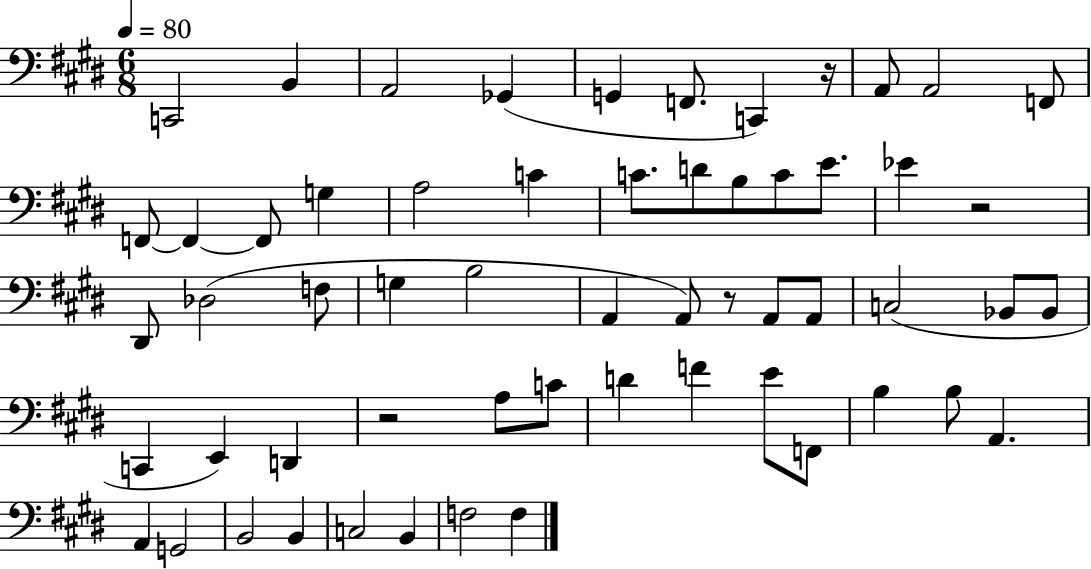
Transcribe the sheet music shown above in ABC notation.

X:1
T:
M:6/8
L:1/8
Q:1/4=80
K:E clef=bass
=C,,4 B,,2 | A,,4 (_G,,2 | =G,,2 =F,,3/2 =C,,2) z/2 | A,, A,,4 =F,, |
=F,,- =F,,2- =F,, =G,2 | A,4 =C2 | =C3/2 =D B, =C E3/2 | _E2 z4 |
D,, (_D,4 =F, | =G,2 B,4 | A,,2 A,,) z A,, A,, | (=C,4 _B,, _B,, |
=C,,2 E,,2) =D,,2 | z4 A, =C | =D2 =F2 E =F,, | B,2 B, A,,3 |
A,,2 =G,,4 | B,,4 B,,2 | =C,4 B,,2 | =F,4 =F,2 |]